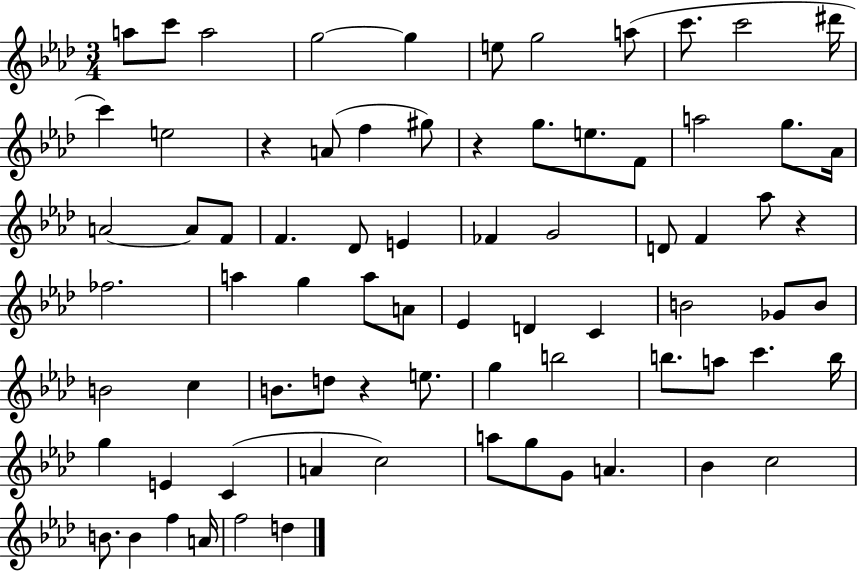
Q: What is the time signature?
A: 3/4